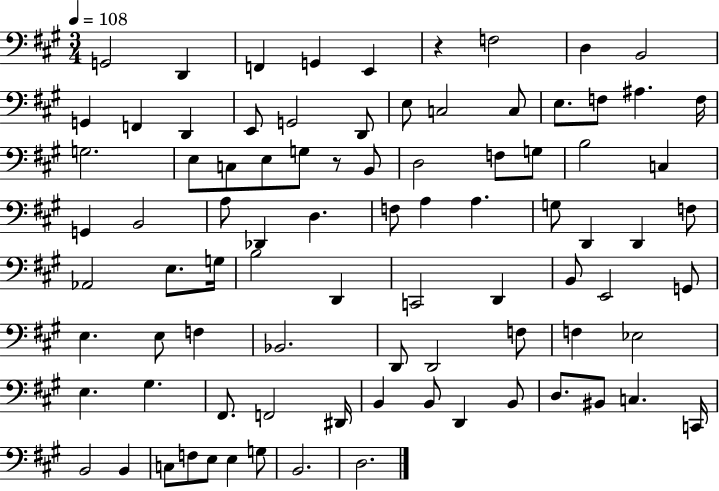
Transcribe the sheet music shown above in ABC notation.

X:1
T:
M:3/4
L:1/8
Q:1/4=108
K:A clef=bass
=G,,4 D,,2 | =F,,2 =G,,2 E,,2 | z2 =F,4 | D,2 B,,4 |
=G,,2 =F,,2 D,,2 | E,, =G,,4 D,, | E, =C,4 =C, | E,3/2 =F, ^A,3 =F,/2 |
=G,6 | E, =C, E, =G, z B,, | D,4 =F, =G, | B,4 =C,2 |
=G,,2 B,,4 | A, _D,,2 =D,3 | =F, A,2 A,3 | =G, D,,2 D,,2 =F, |
_A,,4 E,3/2 =G,/2 | B,4 D,,2 | =C,,4 D,,2 | B,, E,,4 =G,, |
E,3 E, =F,2 | _B,,6 | D,, D,,4 =F, | =F,2 _E,4 |
E,3 G,3 | F,,3/2 =F,,4 ^D,,/2 | B,,2 B,, D,,2 B,, | D,3/2 ^B,, =C,3 =C,,/2 |
B,,4 B,,2 | =C, =F, E, E,2 =G, | B,,6 | D,6 |]